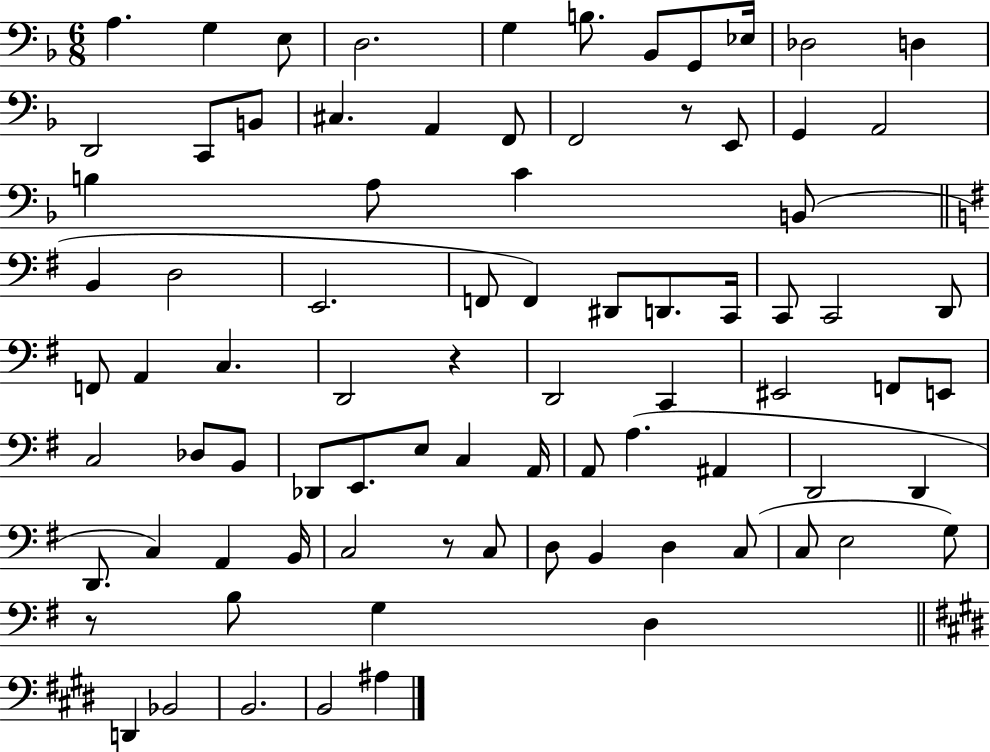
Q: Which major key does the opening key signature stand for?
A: F major